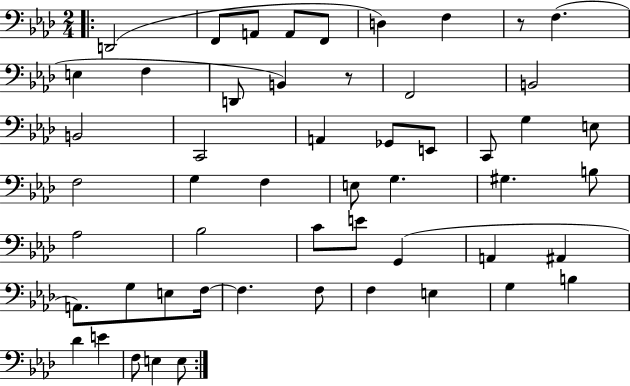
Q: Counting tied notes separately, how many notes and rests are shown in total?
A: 53